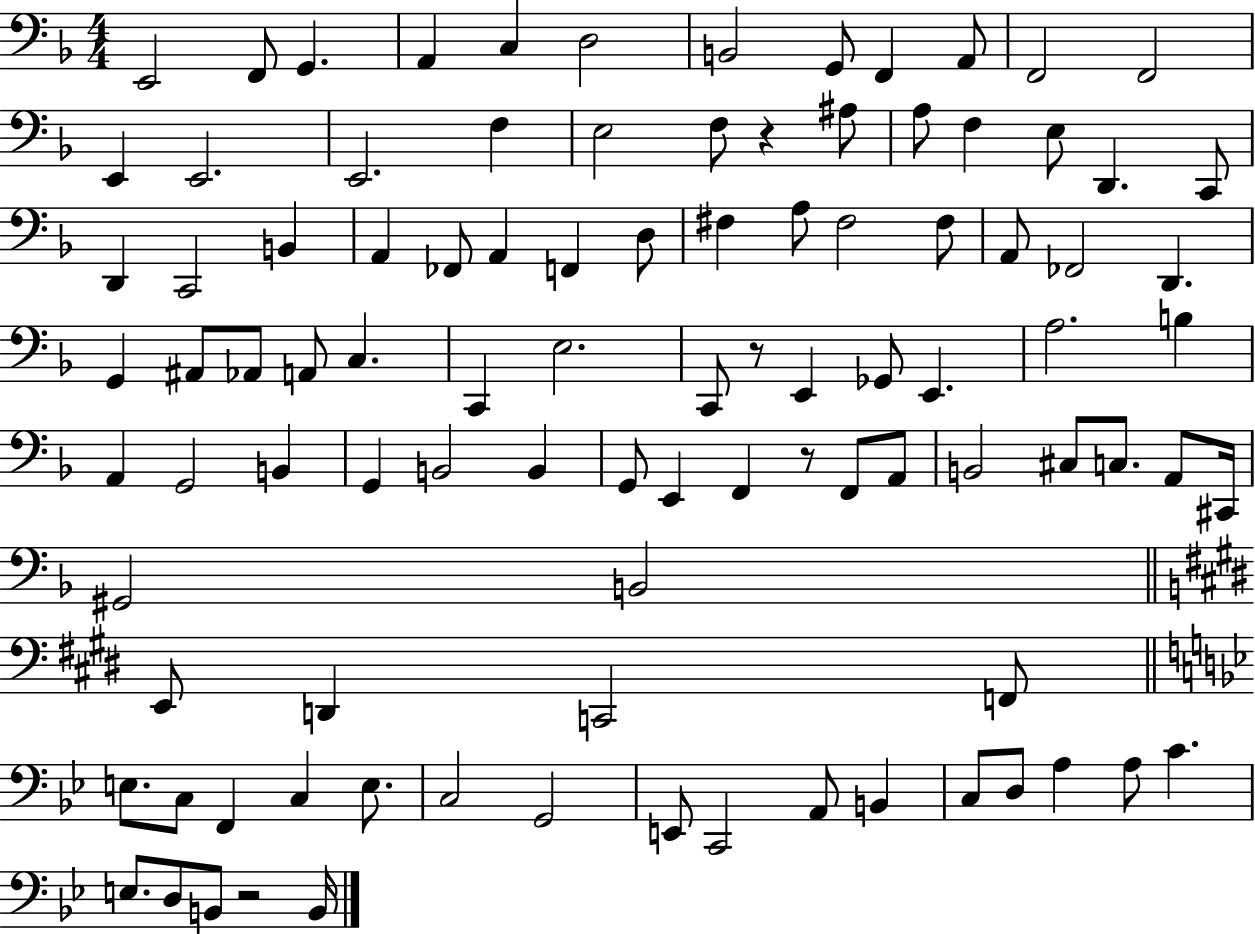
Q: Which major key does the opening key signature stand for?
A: F major